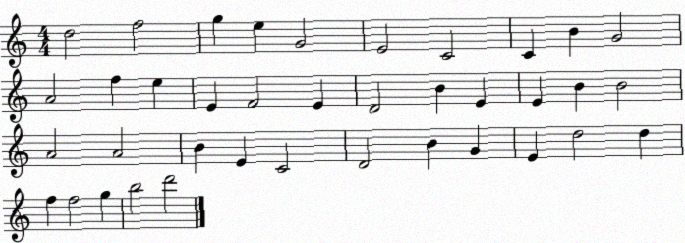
X:1
T:
M:4/4
L:1/8
K:C
d4 f4 | g2 e2 G4 | E4 C4 | C2 B2 G4 |
A4 f2 e2 | E2 F4 E2 | D4 B2 E2 | E2 B2 B4 |
A4 A4 | B2 E2 C4 | D4 B2 G2 | E2 d4 d2 |
f2 f4 g2 | b4 d'4 |]